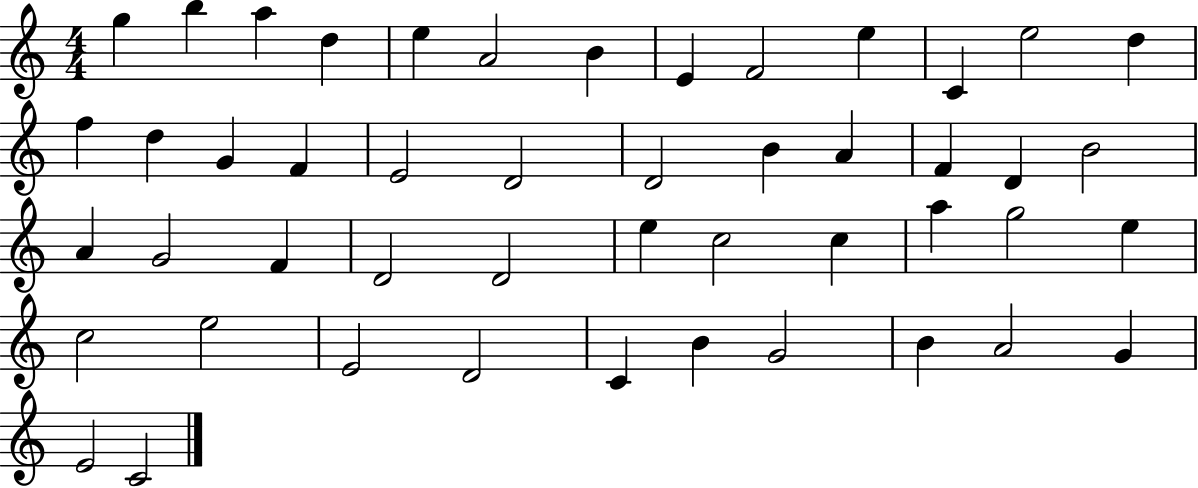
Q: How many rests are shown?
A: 0